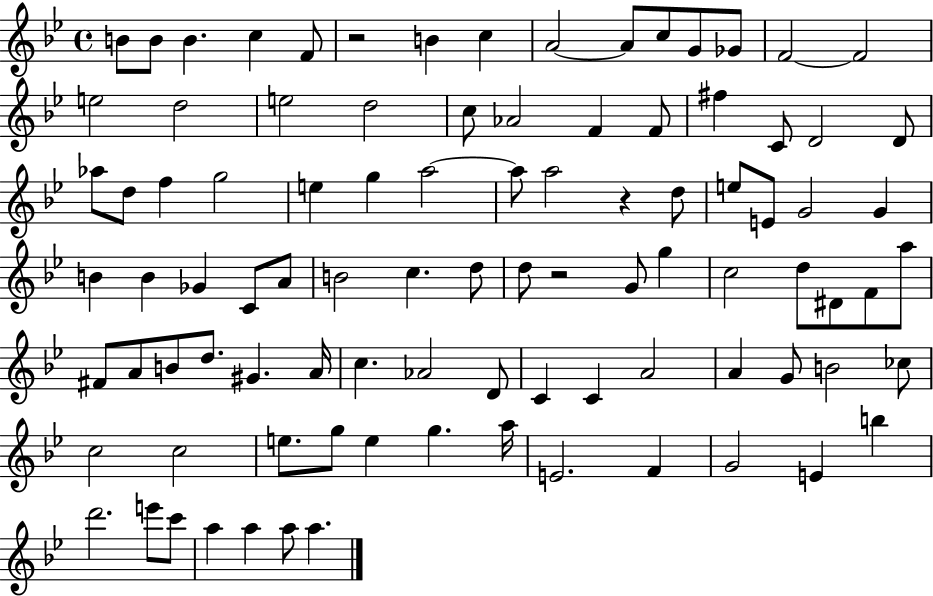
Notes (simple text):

B4/e B4/e B4/q. C5/q F4/e R/h B4/q C5/q A4/h A4/e C5/e G4/e Gb4/e F4/h F4/h E5/h D5/h E5/h D5/h C5/e Ab4/h F4/q F4/e F#5/q C4/e D4/h D4/e Ab5/e D5/e F5/q G5/h E5/q G5/q A5/h A5/e A5/h R/q D5/e E5/e E4/e G4/h G4/q B4/q B4/q Gb4/q C4/e A4/e B4/h C5/q. D5/e D5/e R/h G4/e G5/q C5/h D5/e D#4/e F4/e A5/e F#4/e A4/e B4/e D5/e. G#4/q. A4/s C5/q. Ab4/h D4/e C4/q C4/q A4/h A4/q G4/e B4/h Cb5/e C5/h C5/h E5/e. G5/e E5/q G5/q. A5/s E4/h. F4/q G4/h E4/q B5/q D6/h. E6/e C6/e A5/q A5/q A5/e A5/q.